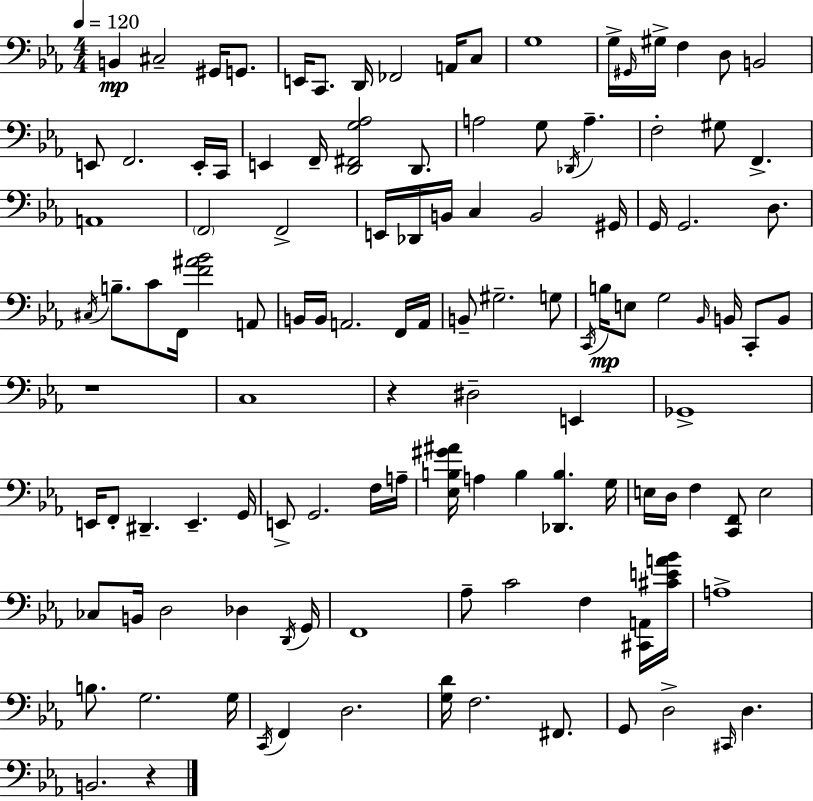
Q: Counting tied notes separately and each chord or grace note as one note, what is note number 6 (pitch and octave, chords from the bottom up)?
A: C2